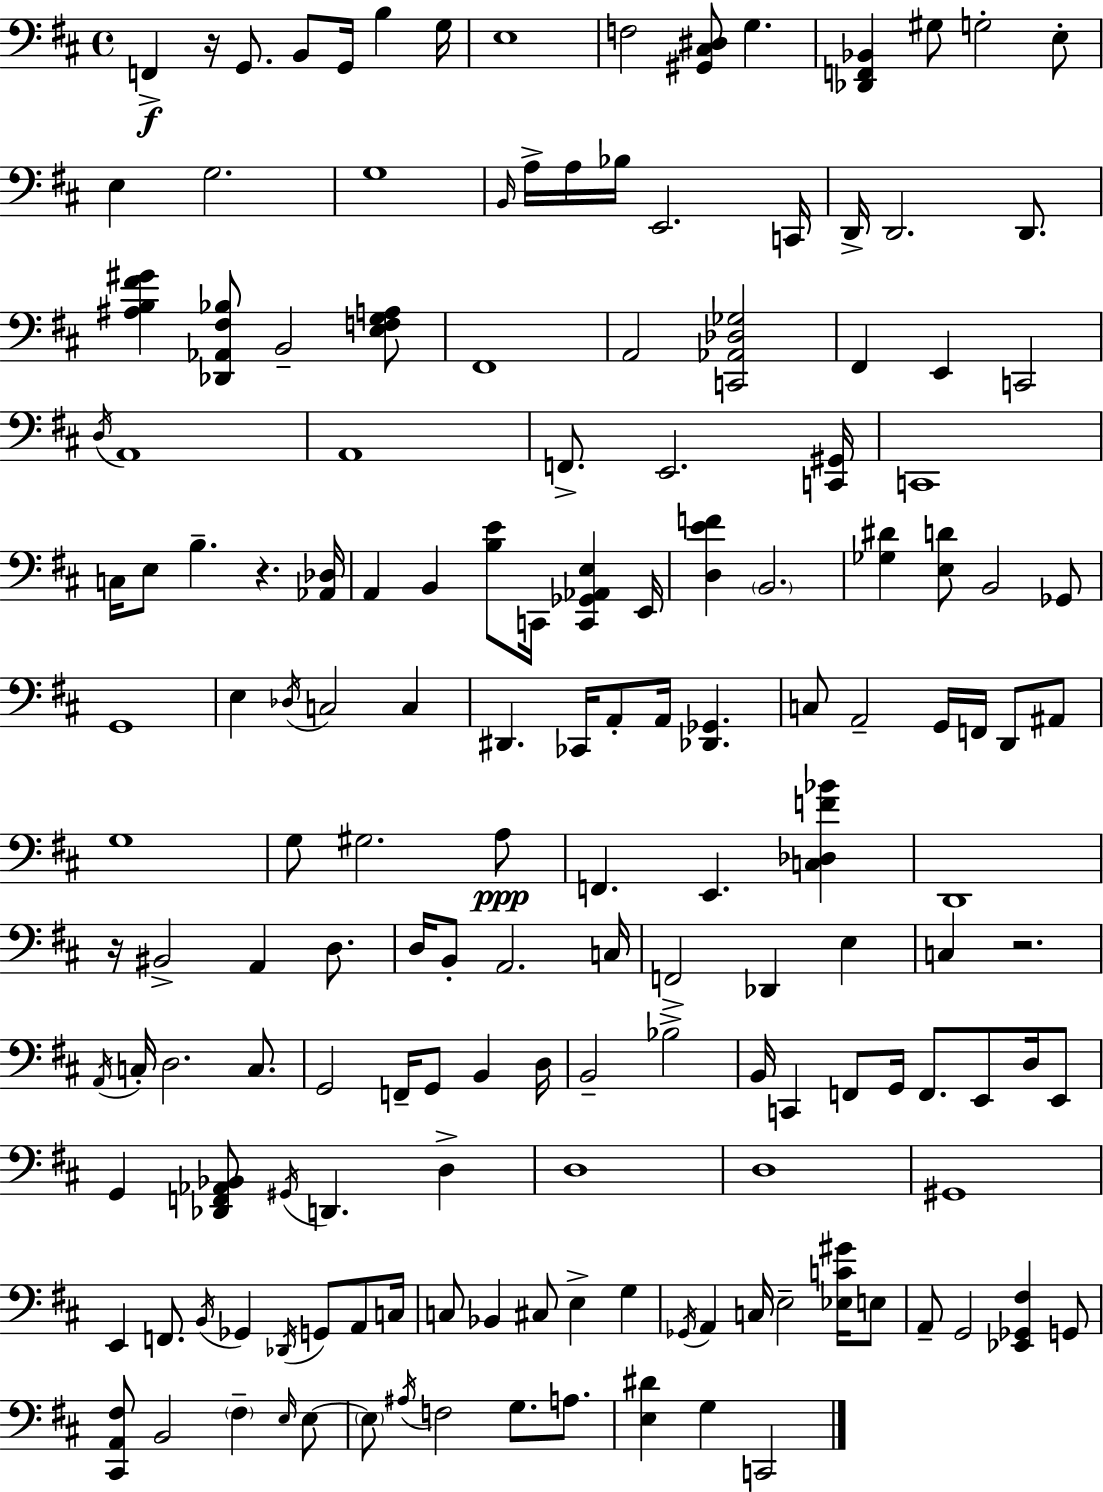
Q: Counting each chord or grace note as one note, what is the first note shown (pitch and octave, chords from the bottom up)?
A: F2